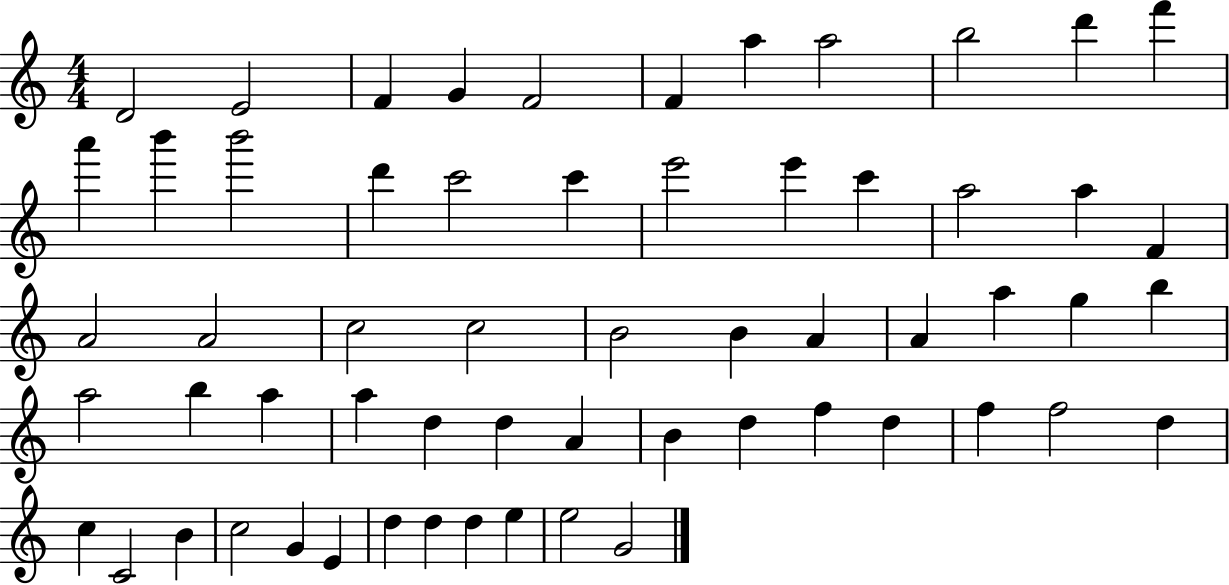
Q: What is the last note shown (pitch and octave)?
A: G4